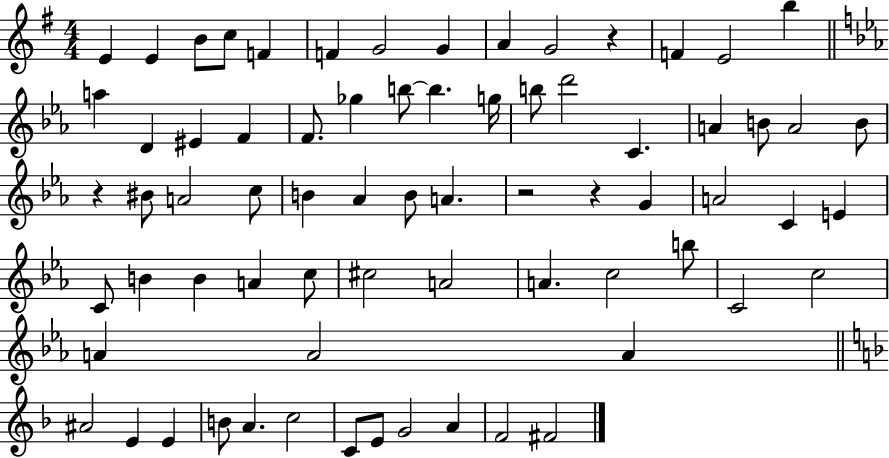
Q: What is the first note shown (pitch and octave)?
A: E4